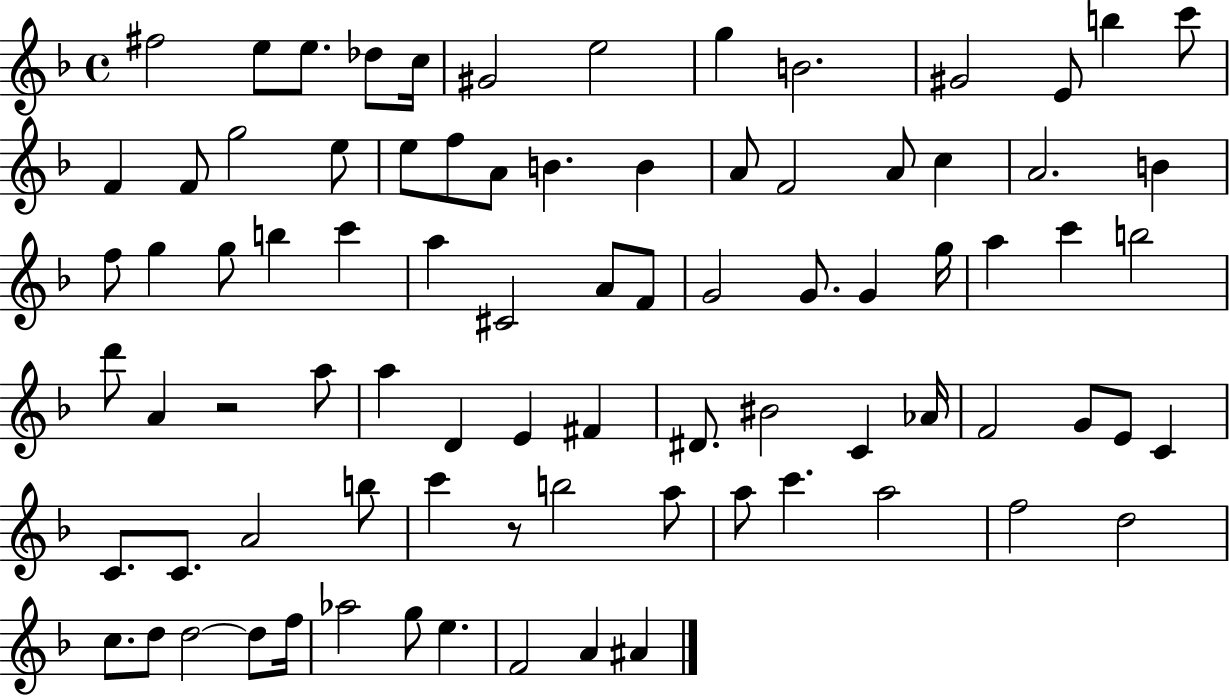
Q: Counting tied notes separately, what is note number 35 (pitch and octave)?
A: C#4